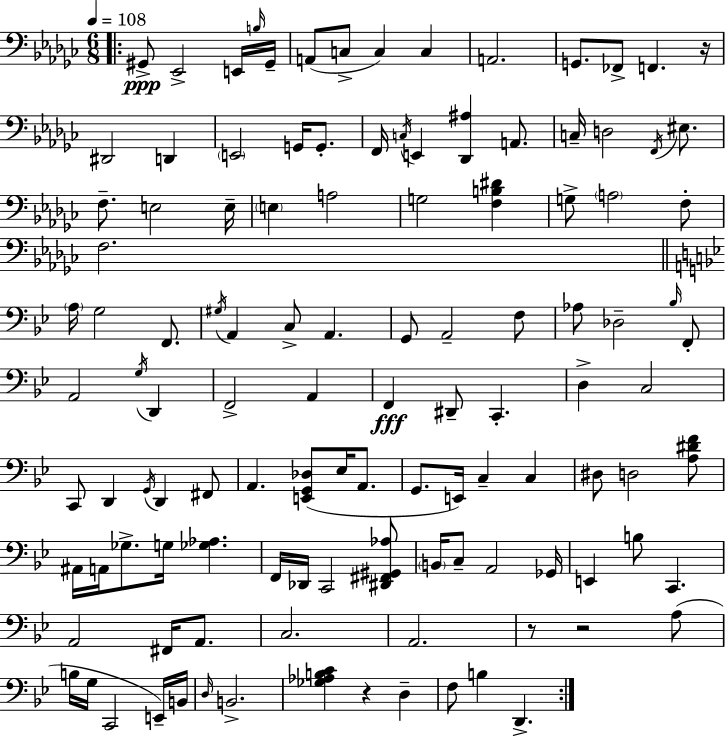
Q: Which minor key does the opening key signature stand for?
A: Eb minor